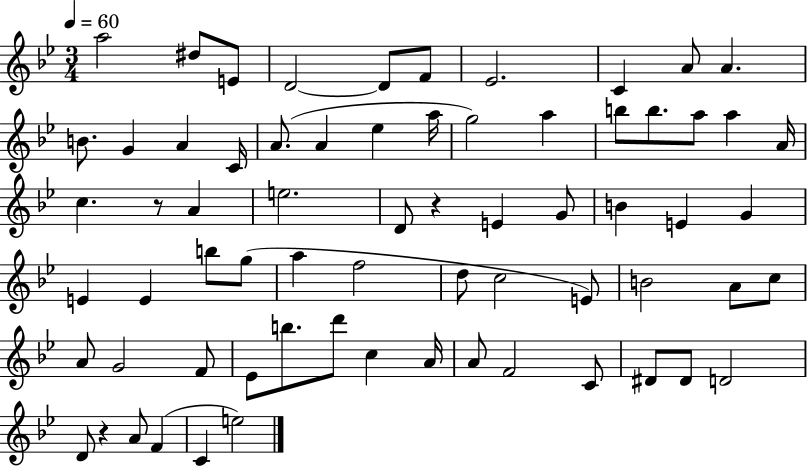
A5/h D#5/e E4/e D4/h D4/e F4/e Eb4/h. C4/q A4/e A4/q. B4/e. G4/q A4/q C4/s A4/e. A4/q Eb5/q A5/s G5/h A5/q B5/e B5/e. A5/e A5/q A4/s C5/q. R/e A4/q E5/h. D4/e R/q E4/q G4/e B4/q E4/q G4/q E4/q E4/q B5/e G5/e A5/q F5/h D5/e C5/h E4/e B4/h A4/e C5/e A4/e G4/h F4/e Eb4/e B5/e. D6/e C5/q A4/s A4/e F4/h C4/e D#4/e D#4/e D4/h D4/e R/q A4/e F4/q C4/q E5/h